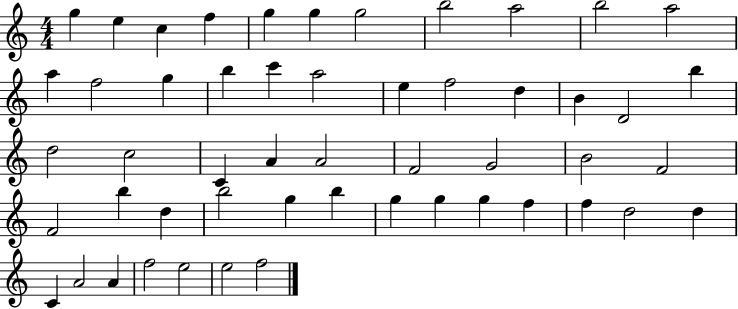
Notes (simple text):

G5/q E5/q C5/q F5/q G5/q G5/q G5/h B5/h A5/h B5/h A5/h A5/q F5/h G5/q B5/q C6/q A5/h E5/q F5/h D5/q B4/q D4/h B5/q D5/h C5/h C4/q A4/q A4/h F4/h G4/h B4/h F4/h F4/h B5/q D5/q B5/h G5/q B5/q G5/q G5/q G5/q F5/q F5/q D5/h D5/q C4/q A4/h A4/q F5/h E5/h E5/h F5/h